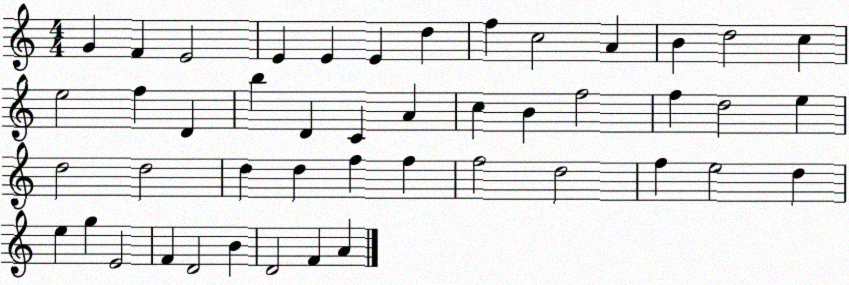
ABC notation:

X:1
T:
M:4/4
L:1/8
K:C
G2 F2 E4 | E2 E2 E2 d2 | f2 c4 A2 | B2 d4 c2 |
e4 f2 D2 | b2 D2 C2 A2 | c2 B2 f4 | f2 d4 e2 |
d4 d4 | d2 d2 f2 f2 | f4 d4 | f2 e4 d2 |
e2 g2 E4 | F2 D4 B2 | D4 F2 A2 |]